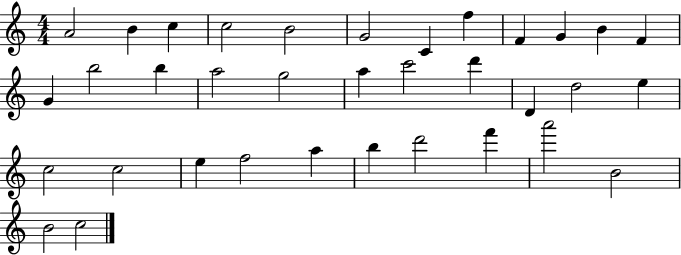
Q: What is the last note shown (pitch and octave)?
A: C5